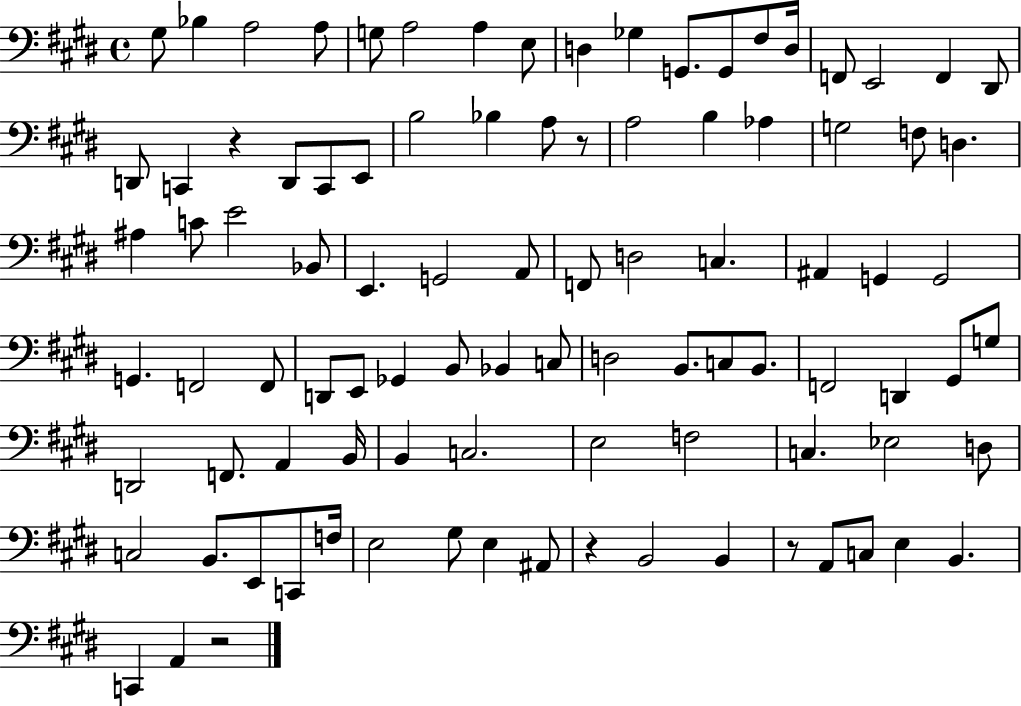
G#3/e Bb3/q A3/h A3/e G3/e A3/h A3/q E3/e D3/q Gb3/q G2/e. G2/e F#3/e D3/s F2/e E2/h F2/q D#2/e D2/e C2/q R/q D2/e C2/e E2/e B3/h Bb3/q A3/e R/e A3/h B3/q Ab3/q G3/h F3/e D3/q. A#3/q C4/e E4/h Bb2/e E2/q. G2/h A2/e F2/e D3/h C3/q. A#2/q G2/q G2/h G2/q. F2/h F2/e D2/e E2/e Gb2/q B2/e Bb2/q C3/e D3/h B2/e. C3/e B2/e. F2/h D2/q G#2/e G3/e D2/h F2/e. A2/q B2/s B2/q C3/h. E3/h F3/h C3/q. Eb3/h D3/e C3/h B2/e. E2/e C2/e F3/s E3/h G#3/e E3/q A#2/e R/q B2/h B2/q R/e A2/e C3/e E3/q B2/q. C2/q A2/q R/h